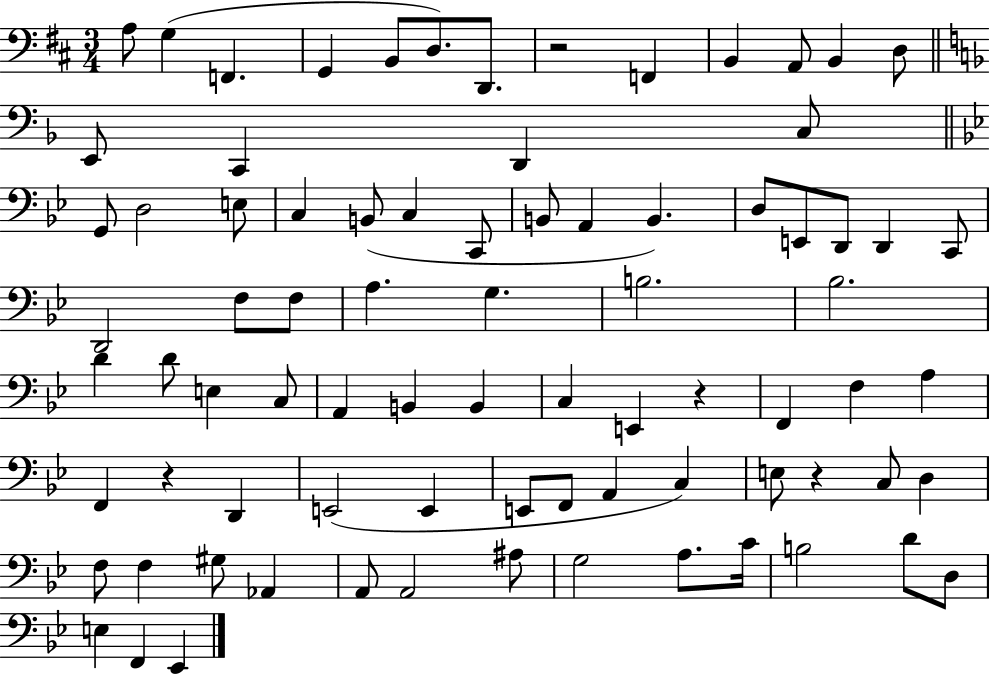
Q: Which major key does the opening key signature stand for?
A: D major